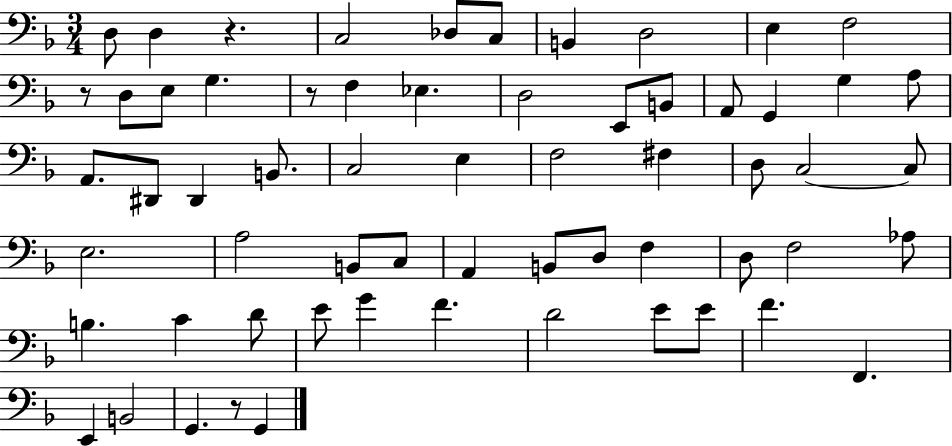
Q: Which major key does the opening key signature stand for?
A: F major